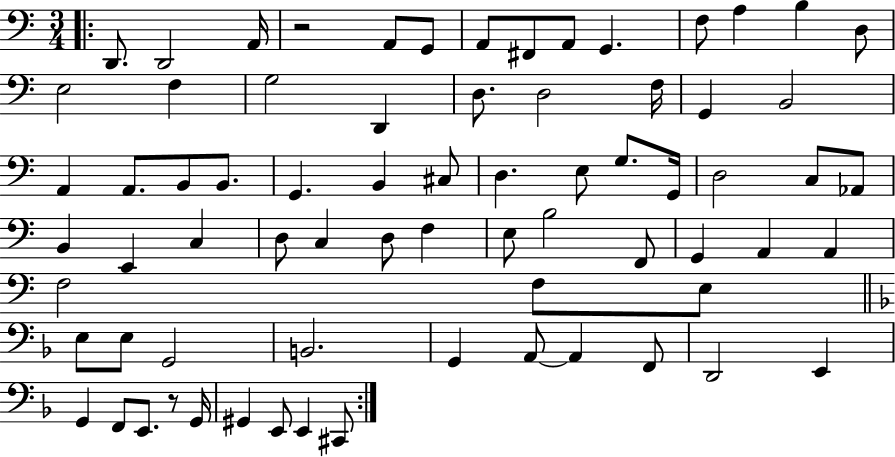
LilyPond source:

{
  \clef bass
  \numericTimeSignature
  \time 3/4
  \key c \major
  \repeat volta 2 { \bar ".|:" d,8. d,2 a,16 | r2 a,8 g,8 | a,8 fis,8 a,8 g,4. | f8 a4 b4 d8 | \break e2 f4 | g2 d,4 | d8. d2 f16 | g,4 b,2 | \break a,4 a,8. b,8 b,8. | g,4. b,4 cis8 | d4. e8 g8. g,16 | d2 c8 aes,8 | \break b,4 e,4 c4 | d8 c4 d8 f4 | e8 b2 f,8 | g,4 a,4 a,4 | \break f2 f8 e8 | \bar "||" \break \key f \major e8 e8 g,2 | b,2. | g,4 a,8~ a,4 f,8 | d,2 e,4 | \break g,4 f,8 e,8. r8 g,16 | gis,4 e,8 e,4 cis,8 | }
}